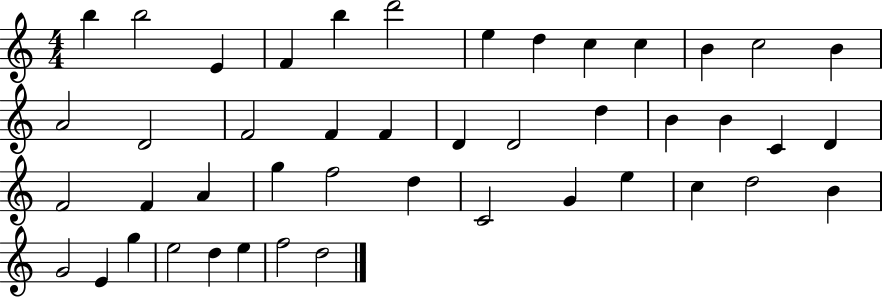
{
  \clef treble
  \numericTimeSignature
  \time 4/4
  \key c \major
  b''4 b''2 e'4 | f'4 b''4 d'''2 | e''4 d''4 c''4 c''4 | b'4 c''2 b'4 | \break a'2 d'2 | f'2 f'4 f'4 | d'4 d'2 d''4 | b'4 b'4 c'4 d'4 | \break f'2 f'4 a'4 | g''4 f''2 d''4 | c'2 g'4 e''4 | c''4 d''2 b'4 | \break g'2 e'4 g''4 | e''2 d''4 e''4 | f''2 d''2 | \bar "|."
}